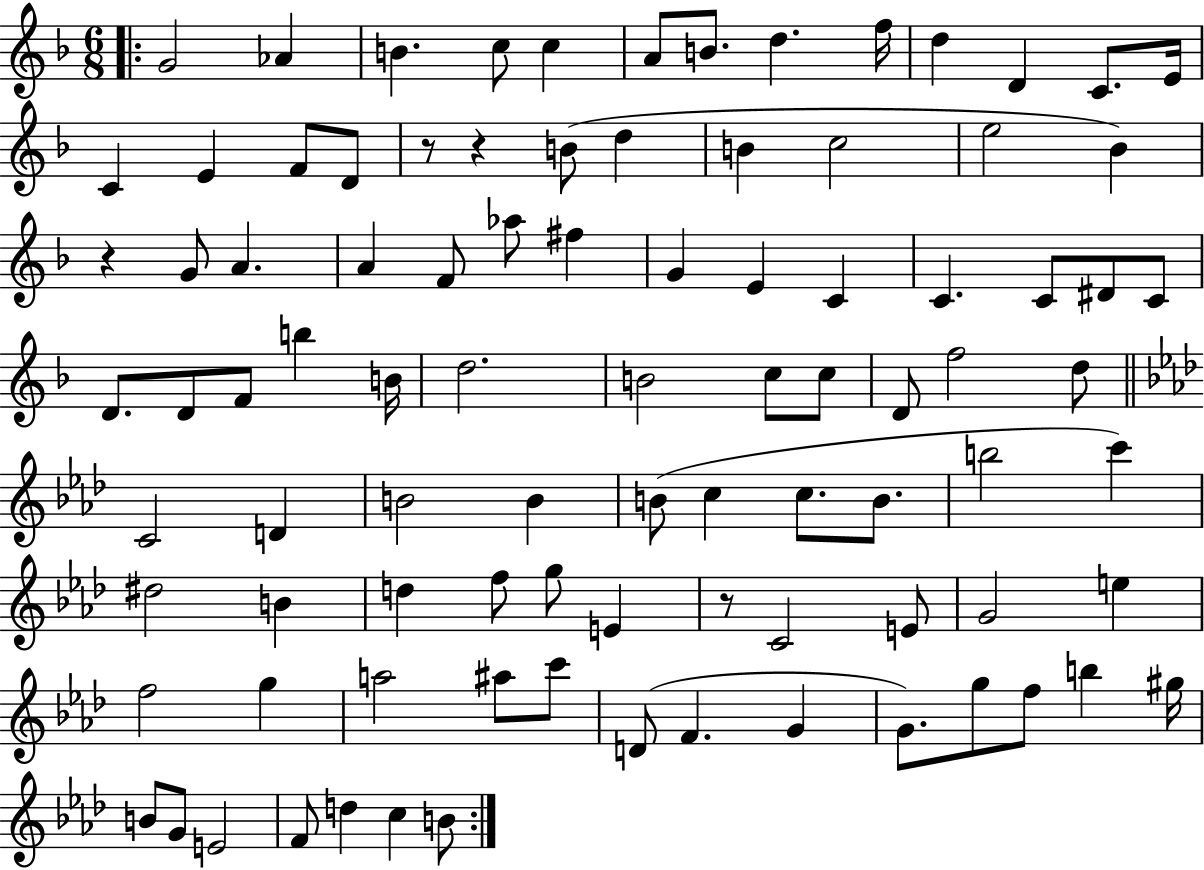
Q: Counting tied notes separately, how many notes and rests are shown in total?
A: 92